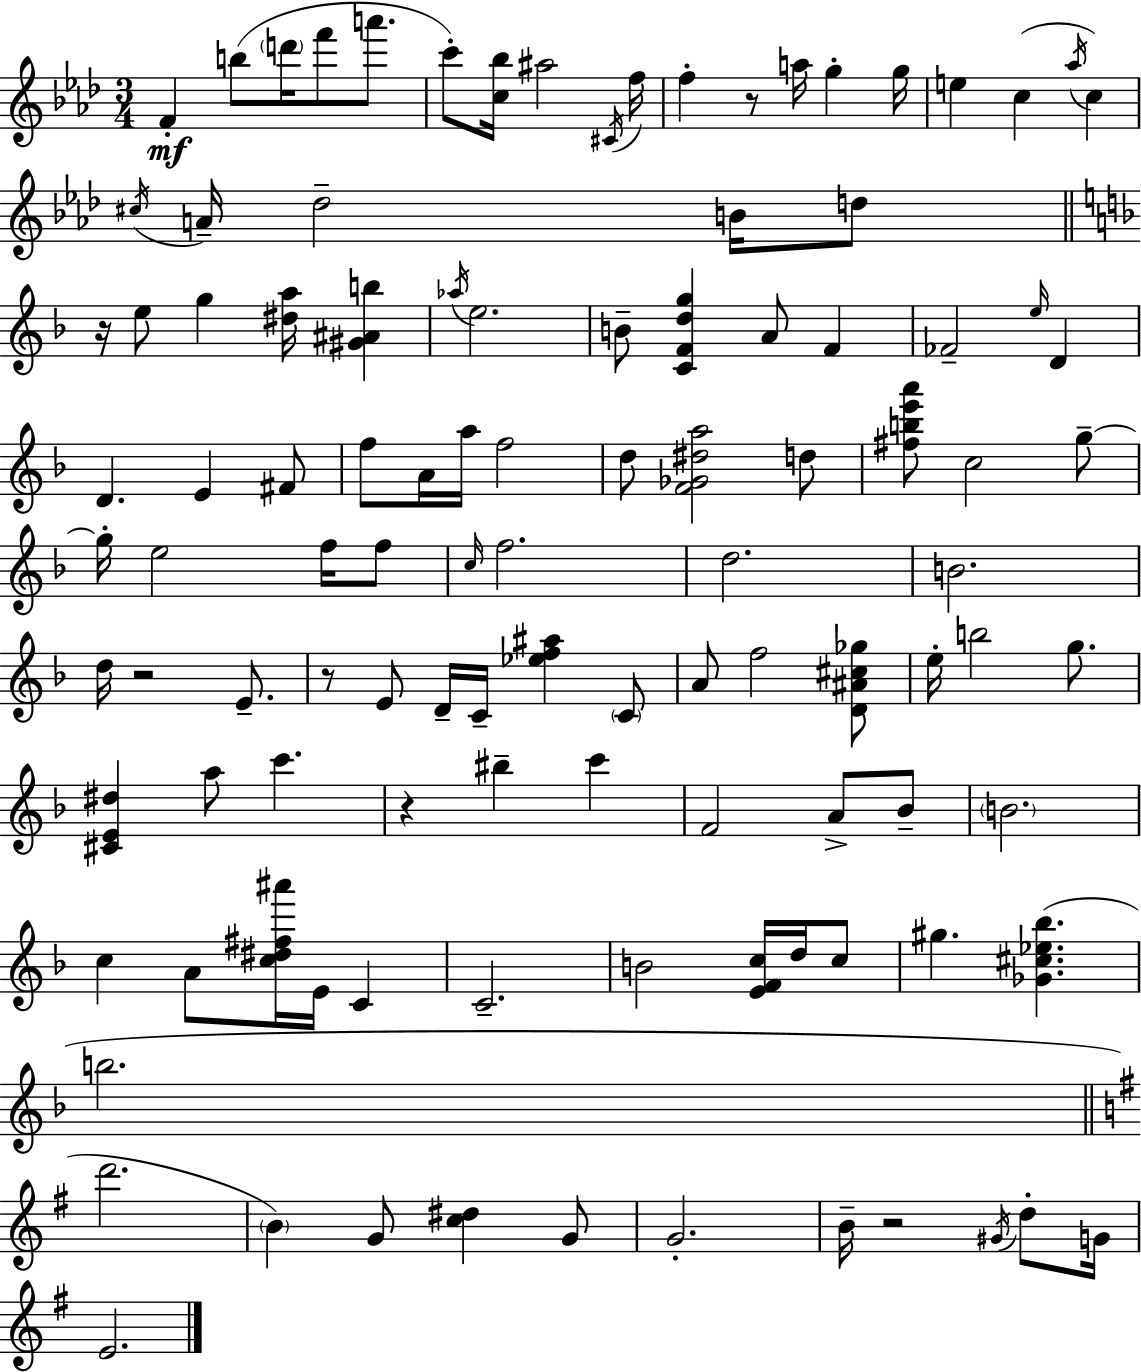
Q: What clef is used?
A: treble